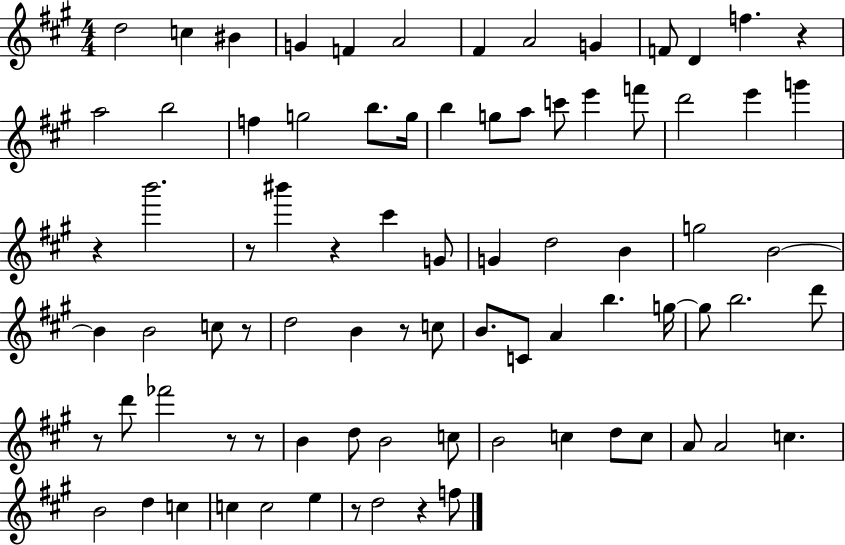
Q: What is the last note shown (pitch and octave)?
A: F5